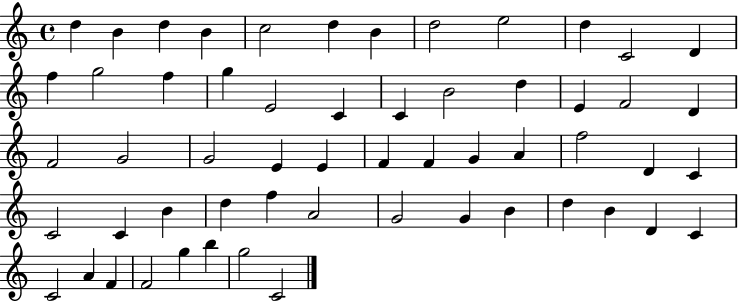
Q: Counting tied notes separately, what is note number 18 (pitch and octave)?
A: C4